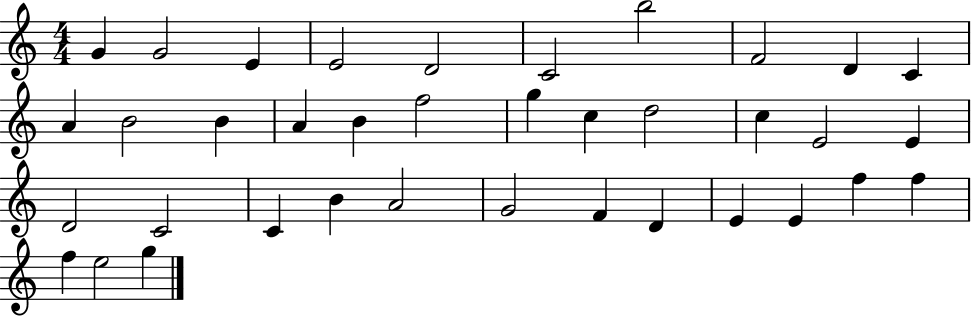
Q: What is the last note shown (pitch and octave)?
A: G5